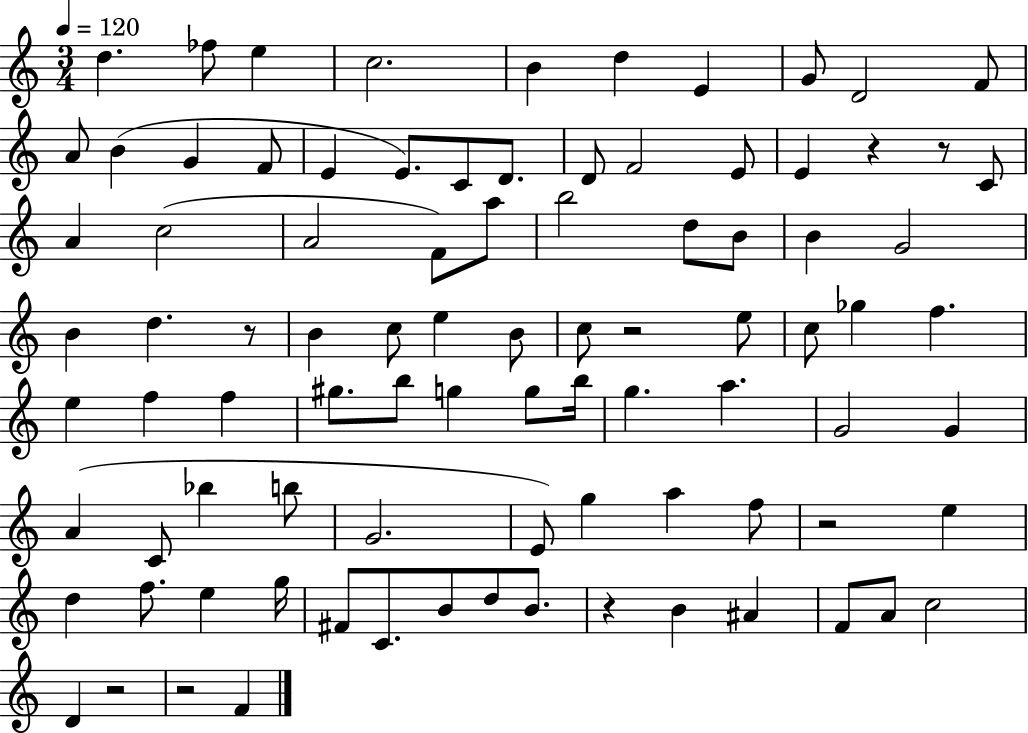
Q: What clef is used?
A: treble